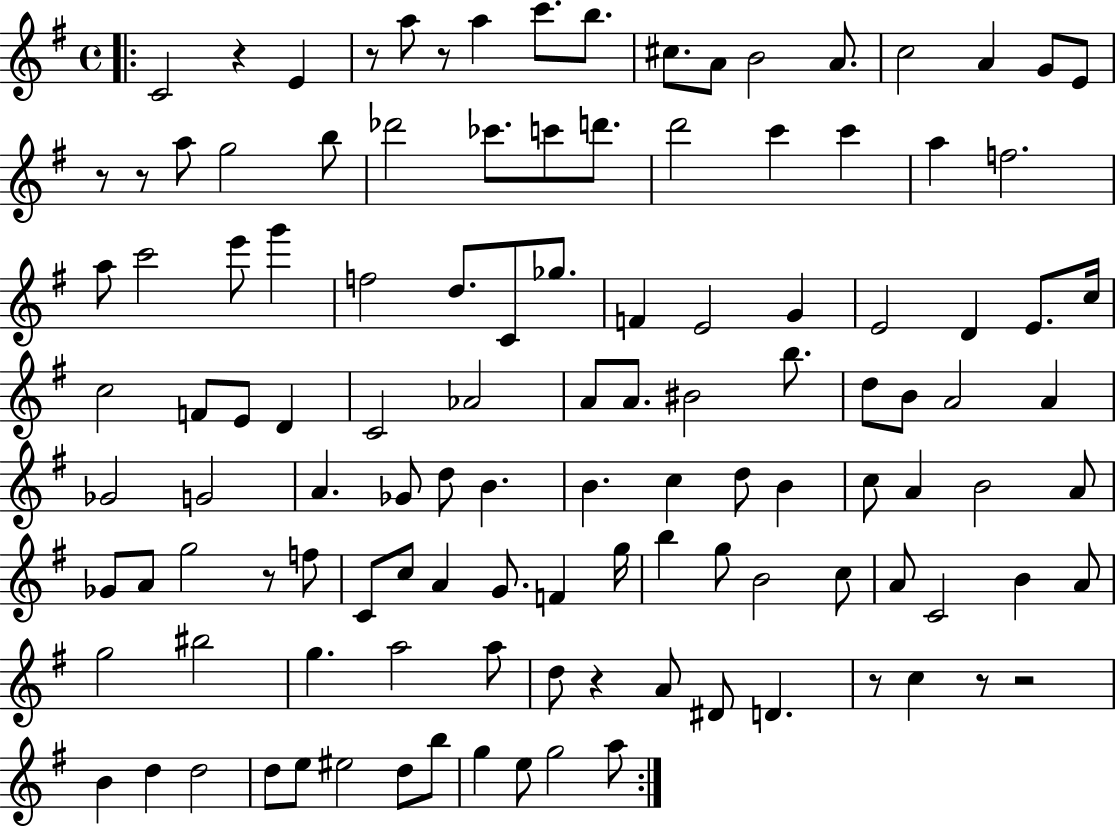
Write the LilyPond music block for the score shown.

{
  \clef treble
  \time 4/4
  \defaultTimeSignature
  \key g \major
  \repeat volta 2 { \bar ".|:" c'2 r4 e'4 | r8 a''8 r8 a''4 c'''8. b''8. | cis''8. a'8 b'2 a'8. | c''2 a'4 g'8 e'8 | \break r8 r8 a''8 g''2 b''8 | des'''2 ces'''8. c'''8 d'''8. | d'''2 c'''4 c'''4 | a''4 f''2. | \break a''8 c'''2 e'''8 g'''4 | f''2 d''8. c'8 ges''8. | f'4 e'2 g'4 | e'2 d'4 e'8. c''16 | \break c''2 f'8 e'8 d'4 | c'2 aes'2 | a'8 a'8. bis'2 b''8. | d''8 b'8 a'2 a'4 | \break ges'2 g'2 | a'4. ges'8 d''8 b'4. | b'4. c''4 d''8 b'4 | c''8 a'4 b'2 a'8 | \break ges'8 a'8 g''2 r8 f''8 | c'8 c''8 a'4 g'8. f'4 g''16 | b''4 g''8 b'2 c''8 | a'8 c'2 b'4 a'8 | \break g''2 bis''2 | g''4. a''2 a''8 | d''8 r4 a'8 dis'8 d'4. | r8 c''4 r8 r2 | \break b'4 d''4 d''2 | d''8 e''8 eis''2 d''8 b''8 | g''4 e''8 g''2 a''8 | }
}